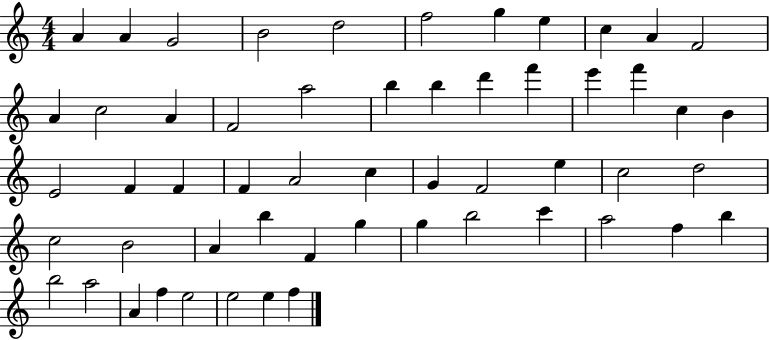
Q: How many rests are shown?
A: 0